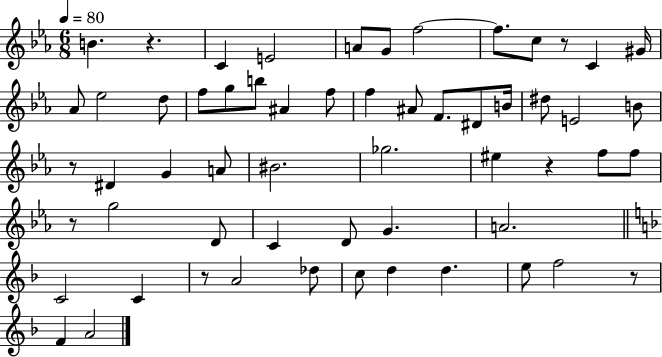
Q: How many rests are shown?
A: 7